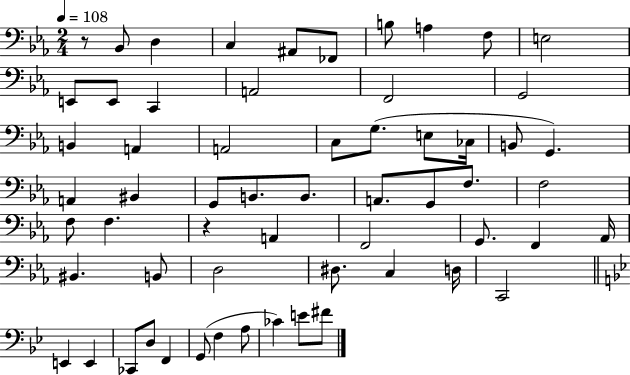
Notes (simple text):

R/e Bb2/e D3/q C3/q A#2/e Fb2/e B3/e A3/q F3/e E3/h E2/e E2/e C2/q A2/h F2/h G2/h B2/q A2/q A2/h C3/e G3/e. E3/e Cb3/s B2/e G2/q. A2/q B#2/q G2/e B2/e. B2/e. A2/e. G2/e F3/e. F3/h F3/e F3/q. R/q A2/q F2/h G2/e. F2/q Ab2/s B#2/q. B2/e D3/h D#3/e. C3/q D3/s C2/h E2/q E2/q Cb2/e D3/e F2/q G2/e F3/q A3/e Cb4/q E4/e F#4/e